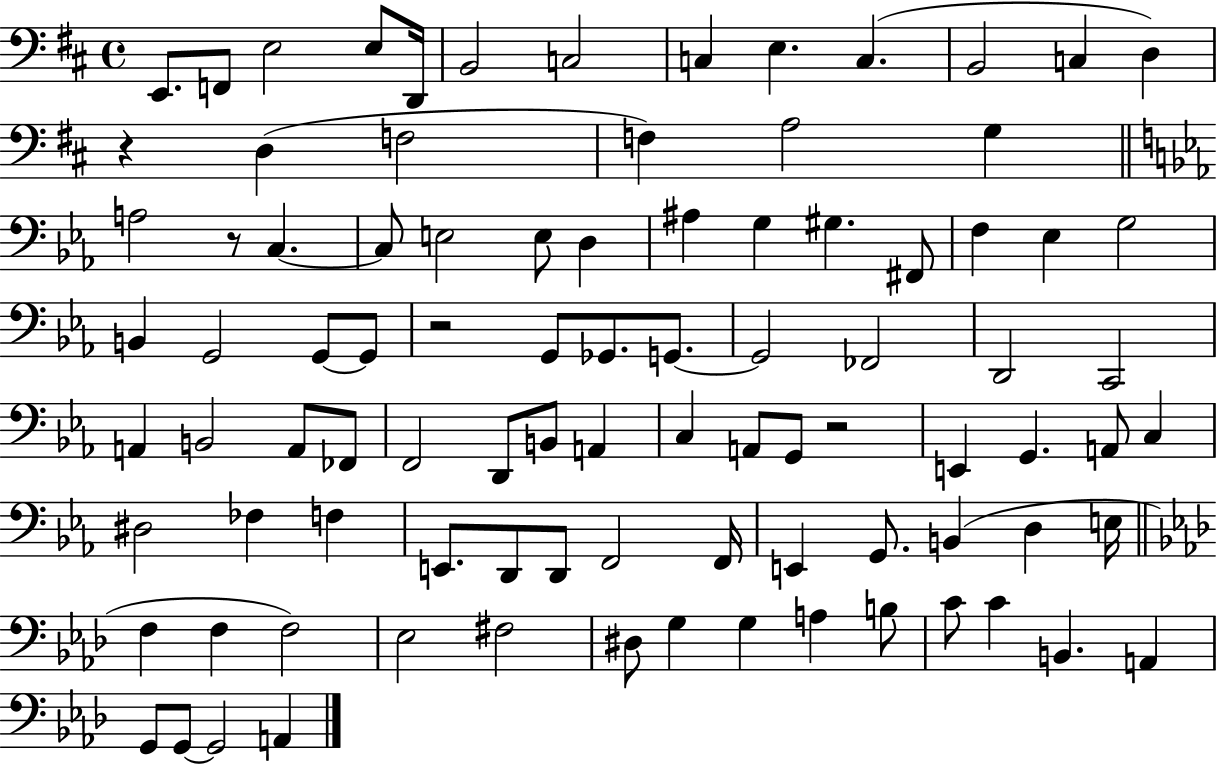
{
  \clef bass
  \time 4/4
  \defaultTimeSignature
  \key d \major
  e,8. f,8 e2 e8 d,16 | b,2 c2 | c4 e4. c4.( | b,2 c4 d4) | \break r4 d4( f2 | f4) a2 g4 | \bar "||" \break \key ees \major a2 r8 c4.~ | c8 e2 e8 d4 | ais4 g4 gis4. fis,8 | f4 ees4 g2 | \break b,4 g,2 g,8~ g,8 | r2 g,8 ges,8. g,8.~ | g,2 fes,2 | d,2 c,2 | \break a,4 b,2 a,8 fes,8 | f,2 d,8 b,8 a,4 | c4 a,8 g,8 r2 | e,4 g,4. a,8 c4 | \break dis2 fes4 f4 | e,8. d,8 d,8 f,2 f,16 | e,4 g,8. b,4( d4 e16 | \bar "||" \break \key f \minor f4 f4 f2) | ees2 fis2 | dis8 g4 g4 a4 b8 | c'8 c'4 b,4. a,4 | \break g,8 g,8~ g,2 a,4 | \bar "|."
}